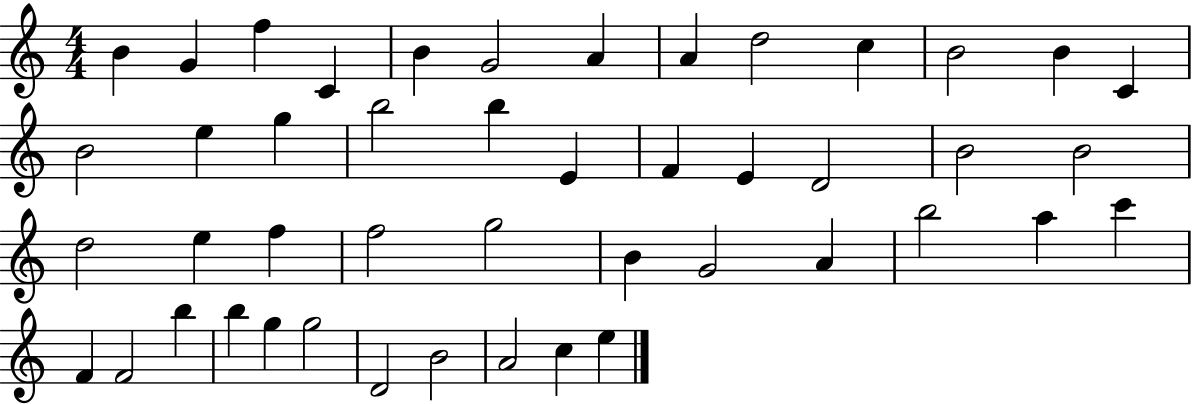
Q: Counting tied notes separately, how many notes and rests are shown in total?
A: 46